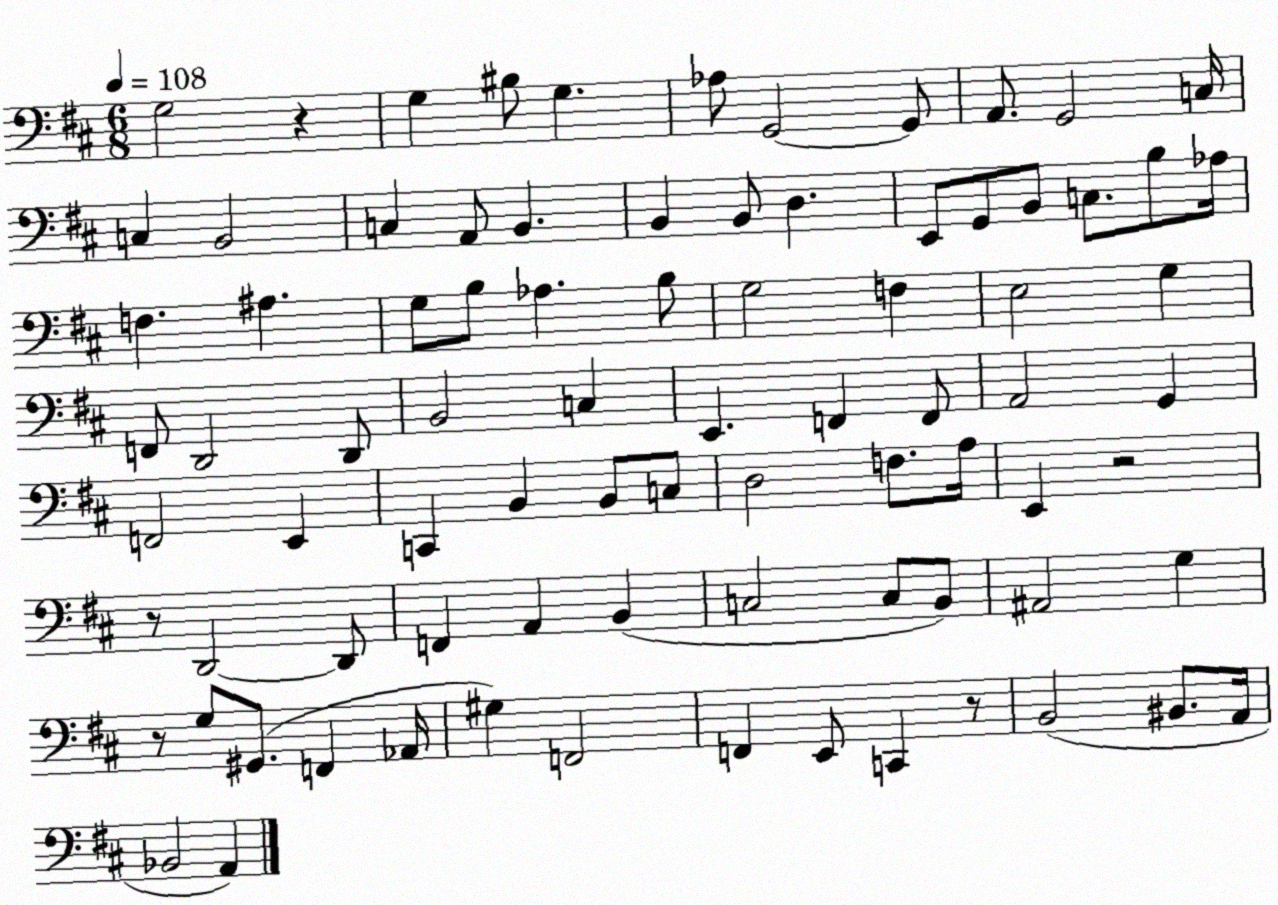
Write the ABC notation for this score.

X:1
T:
M:6/8
L:1/8
Q:1/4=108
K:D clef=bass
G,4 z2 | G,2 ^B, G,3 | _A, G,,4- G,, | A,,3/2 G,,4 =C,/2 |
=C,2 B,,4 | =C,2 A,, B,,3 | B,,2 B,, D,3 | E,, G,, B,, =C,3/2 B, _A,/2 |
=F,3 ^A,3 | G, B, _A,3 B, | G,4 =F,2 | E,4 G,2 |
=F,, D,,4 D,, | B,,4 =C,2 | E,,3 =F,,2 =F,, | A,,4 G,,2 |
=F,,4 E,,2 | =C,,2 B,,2 B,, =C, | D,4 =F,3/2 A,/2 | E,,2 z4 |
z D,,4- D,, | =F,,2 A,,2 (B,,2 | =C,4 =C, B,,) | ^A,,4 G,2 |
z G, (^G,,3/2 =F,,2 _A,,/2 | ^G,2) =F,,4 | =F,,2 E,, =C,,2 z | (B,,4 ^B,,3/2 A,,/2 |
_B,,4 A,,2) |]